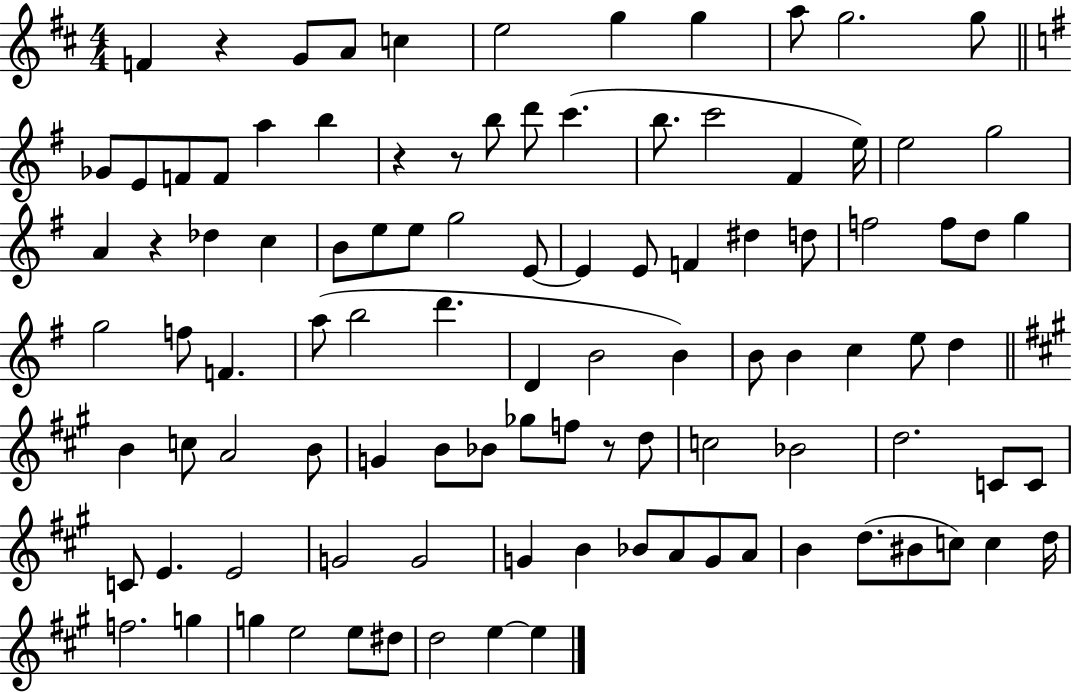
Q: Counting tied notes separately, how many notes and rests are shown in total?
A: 102